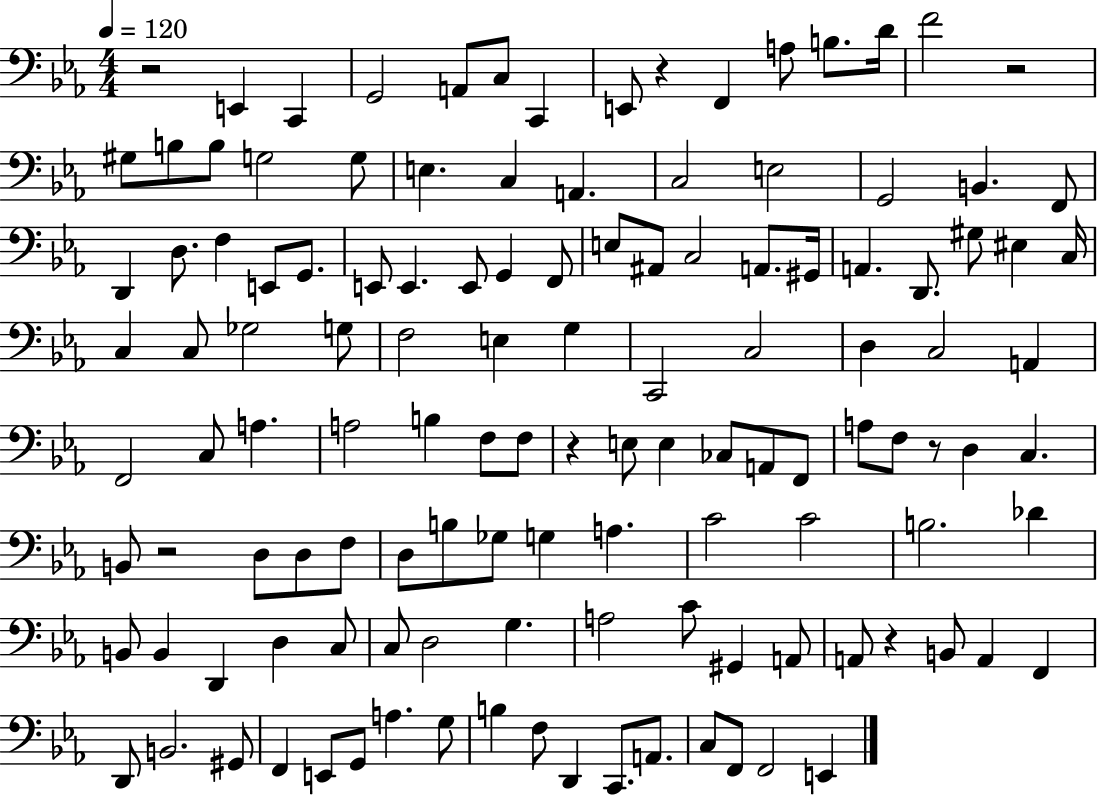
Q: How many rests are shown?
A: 7